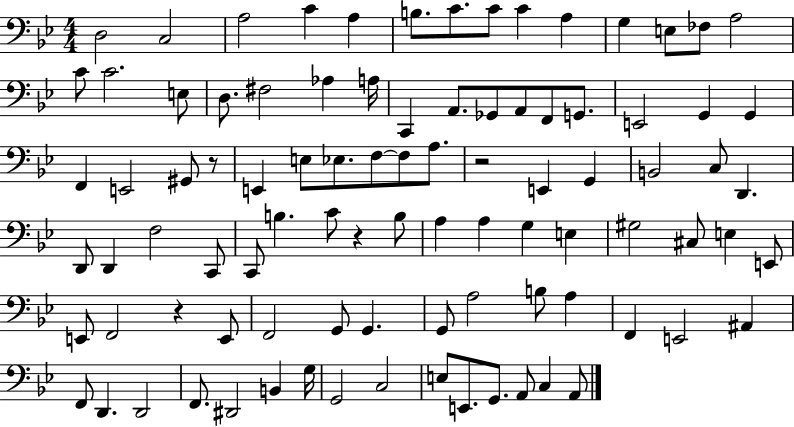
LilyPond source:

{
  \clef bass
  \numericTimeSignature
  \time 4/4
  \key bes \major
  d2 c2 | a2 c'4 a4 | b8. c'8. c'8 c'4 a4 | g4 e8 fes8 a2 | \break c'8 c'2. e8 | d8. fis2 aes4 a16 | c,4 a,8. ges,8 a,8 f,8 g,8. | e,2 g,4 g,4 | \break f,4 e,2 gis,8 r8 | e,4 e8 ees8. f8~ f8 a8. | r2 e,4 g,4 | b,2 c8 d,4. | \break d,8 d,4 f2 c,8 | c,8 b4. c'8 r4 b8 | a4 a4 g4 e4 | gis2 cis8 e4 e,8 | \break e,8 f,2 r4 e,8 | f,2 g,8 g,4. | g,8 a2 b8 a4 | f,4 e,2 ais,4 | \break f,8 d,4. d,2 | f,8. dis,2 b,4 g16 | g,2 c2 | e8 e,8. g,8. a,8 c4 a,8 | \break \bar "|."
}